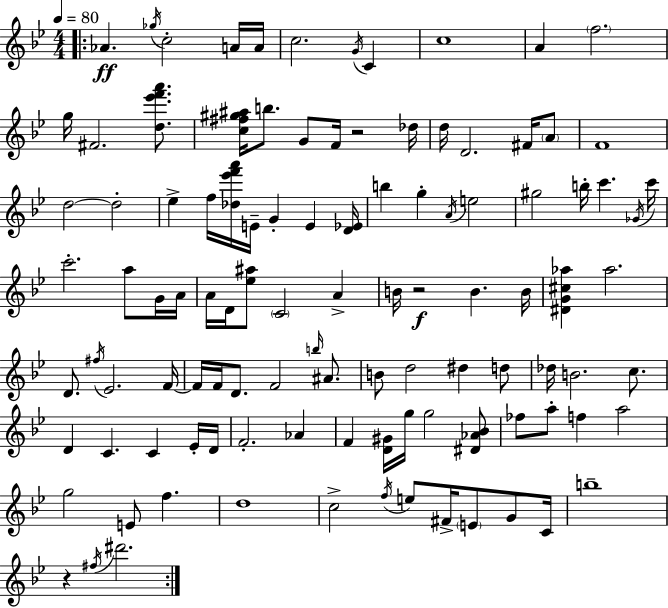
Ab4/q. {Gb5/s} C5/h A4/s A4/s C5/h. {G4/s} C4/q C5/w A4/q F5/h. G5/s F#4/h. [D5,Eb6,F6,A6]/e. [C5,F#5,G#5,A#5]/s B5/e. G4/e F4/s R/h Db5/s D5/s D4/h. F#4/s A4/e F4/w D5/h D5/h Eb5/q F5/s [Db5,Eb6,F6,A6]/s E4/s G4/q E4/q [D4,Eb4]/s B5/q G5/q {A4/s} E5/h G#5/h B5/s C6/q. {Gb4/s} C6/s C6/h. A5/e G4/s A4/s A4/s D4/s [Eb5,A#5]/e C4/h A4/q B4/s R/h B4/q. B4/s [D#4,G4,C#5,Ab5]/q Ab5/h. D4/e. {F#5/s} Eb4/h. F4/s F4/s F4/s D4/e. F4/h {B5/s} A#4/e. B4/e D5/h D#5/q D5/e Db5/s B4/h. C5/e. D4/q C4/q. C4/q Eb4/s D4/s F4/h. Ab4/q F4/q [D4,G#4]/s G5/s G5/h [D#4,Ab4,Bb4]/e Fb5/e A5/e F5/q A5/h G5/h E4/e F5/q. D5/w C5/h {F5/s} E5/e F#4/s E4/e G4/e C4/s B5/w R/q {F#5/s} D#6/h.